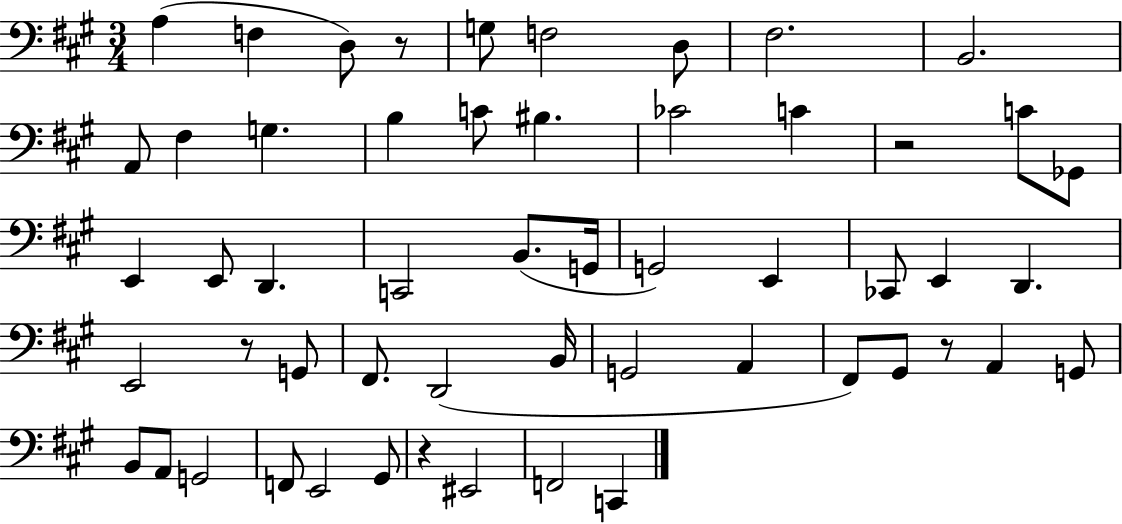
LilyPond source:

{
  \clef bass
  \numericTimeSignature
  \time 3/4
  \key a \major
  a4( f4 d8) r8 | g8 f2 d8 | fis2. | b,2. | \break a,8 fis4 g4. | b4 c'8 bis4. | ces'2 c'4 | r2 c'8 ges,8 | \break e,4 e,8 d,4. | c,2 b,8.( g,16 | g,2) e,4 | ces,8 e,4 d,4. | \break e,2 r8 g,8 | fis,8. d,2( b,16 | g,2 a,4 | fis,8) gis,8 r8 a,4 g,8 | \break b,8 a,8 g,2 | f,8 e,2 gis,8 | r4 eis,2 | f,2 c,4 | \break \bar "|."
}